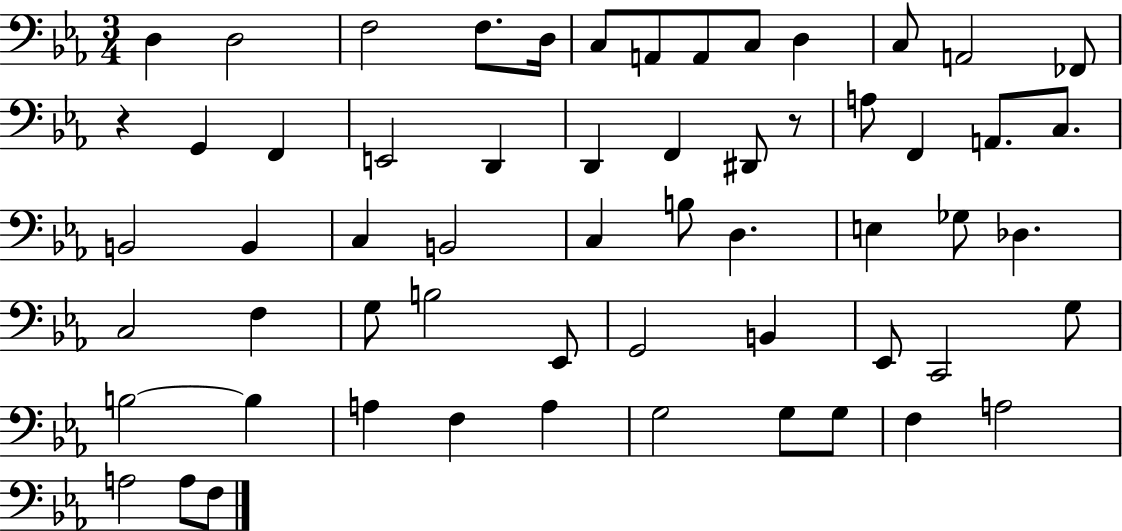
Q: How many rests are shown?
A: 2